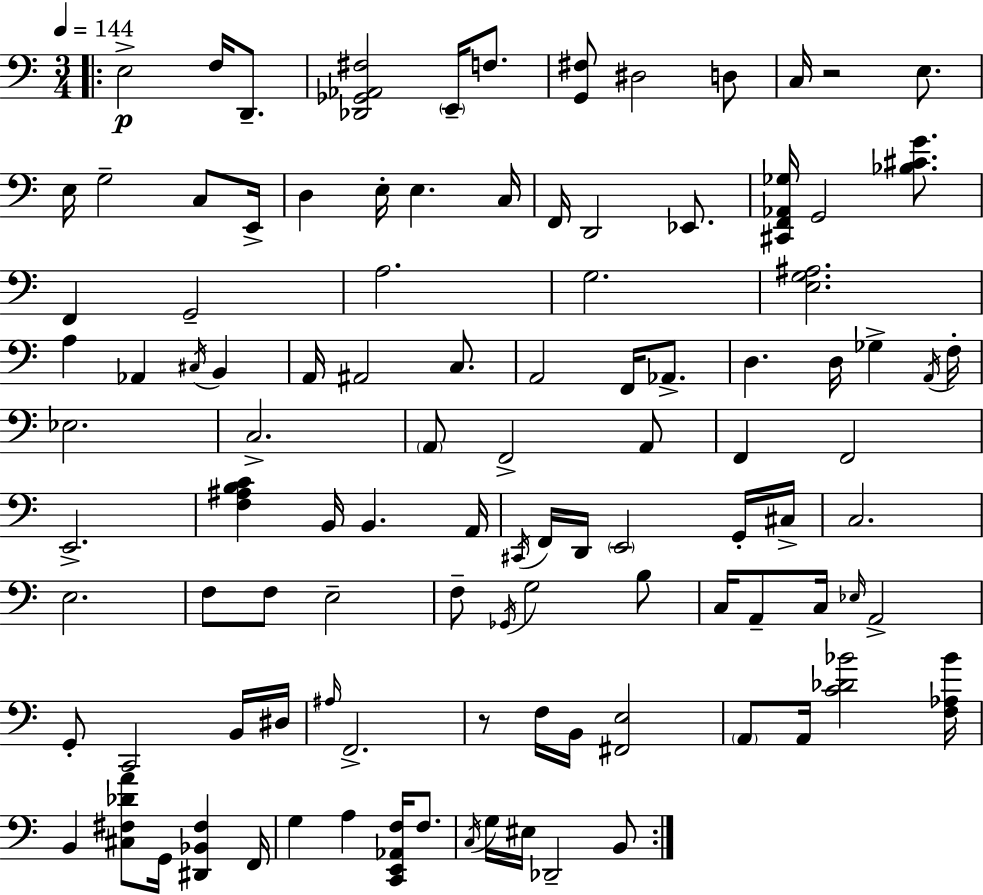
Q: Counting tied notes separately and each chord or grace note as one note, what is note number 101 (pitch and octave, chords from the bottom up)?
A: G3